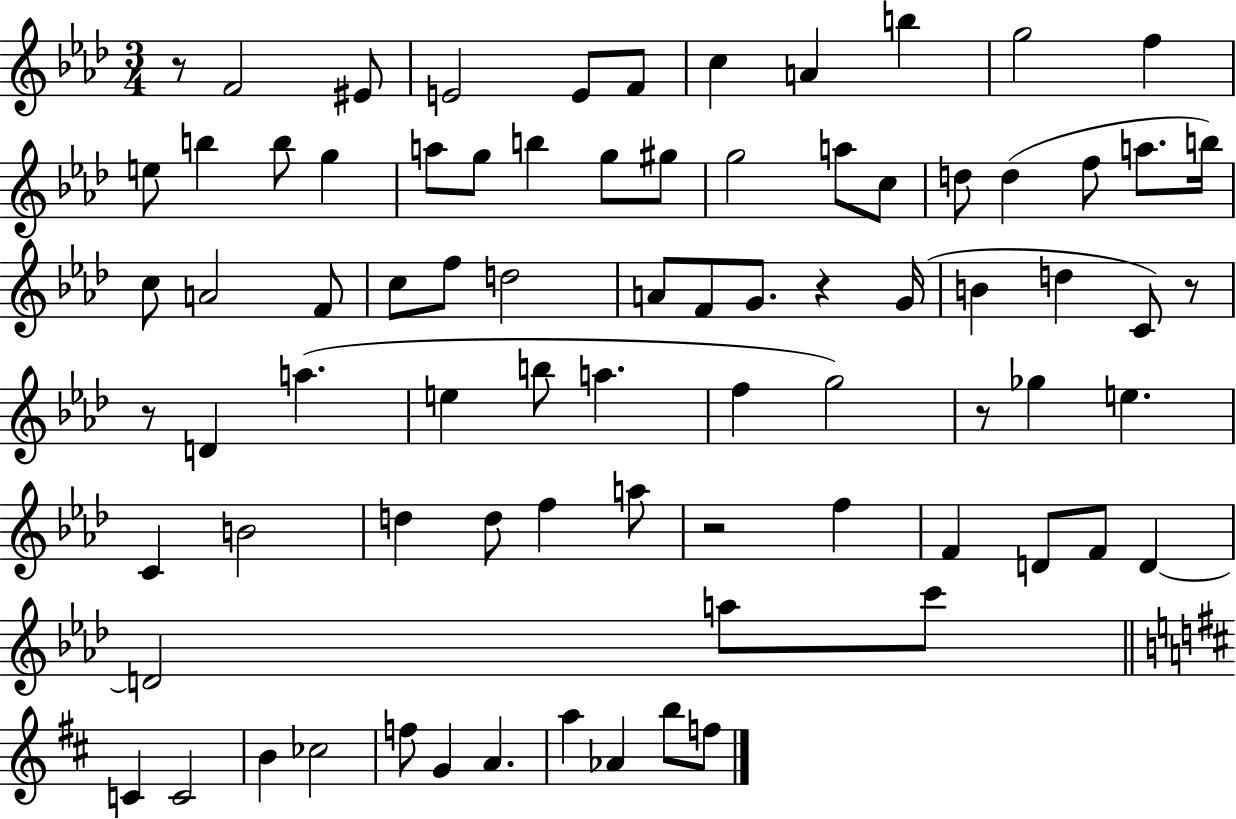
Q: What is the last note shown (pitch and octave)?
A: F5